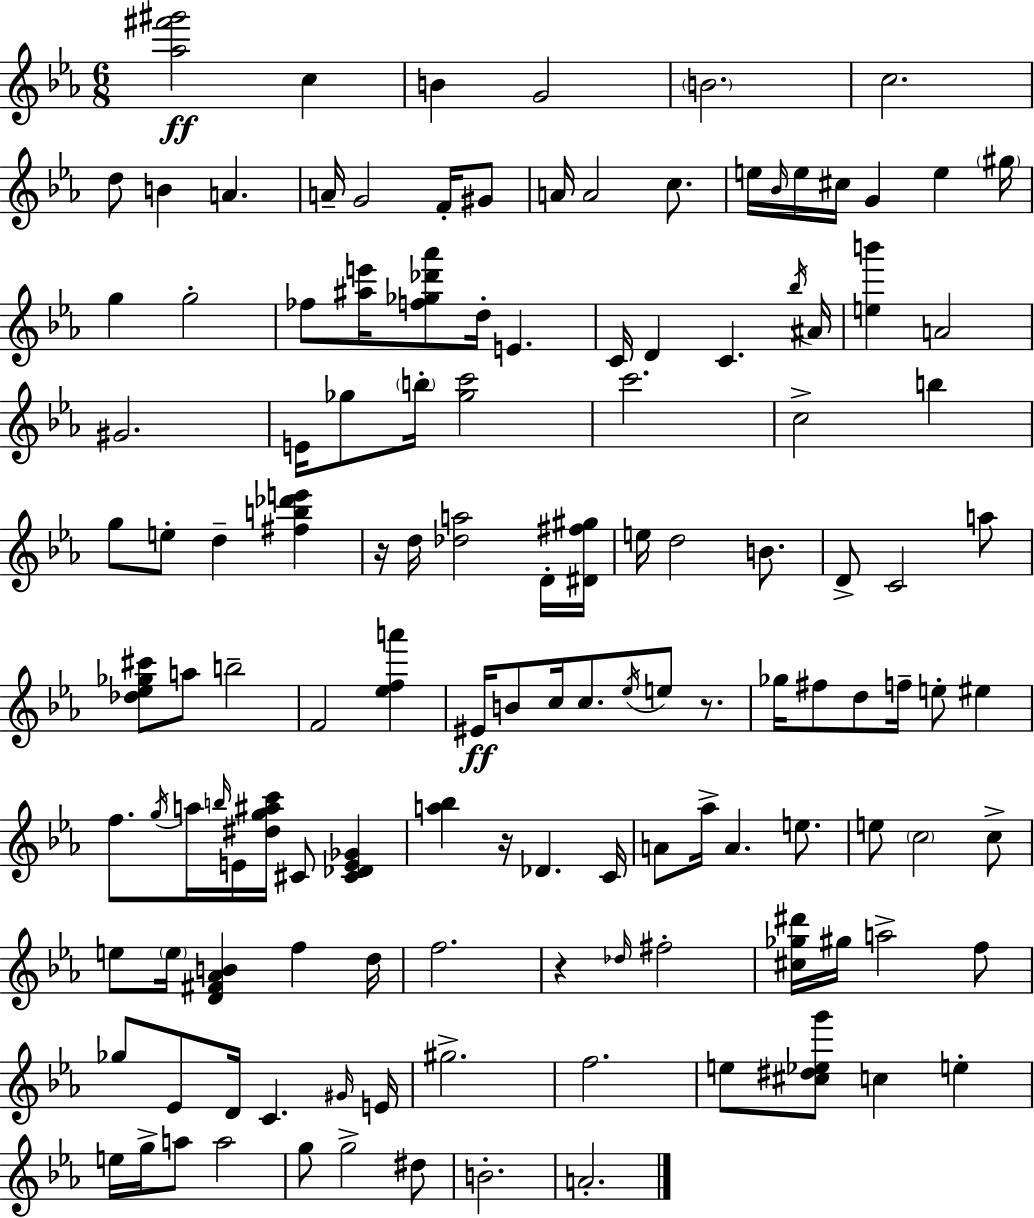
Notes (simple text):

[Ab5,F#6,G#6]/h C5/q B4/q G4/h B4/h. C5/h. D5/e B4/q A4/q. A4/s G4/h F4/s G#4/e A4/s A4/h C5/e. E5/s {Bb4/s} E5/s C#5/s G4/q E5/q G#5/s G5/q G5/h Fb5/e [A#5,E6]/s [F5,Gb5,Db6,Ab6]/e D5/s E4/q. C4/s D4/q C4/q. {Bb5/s} A#4/s [E5,B6]/q A4/h G#4/h. E4/s Gb5/e B5/s [Gb5,C6]/h C6/h. C5/h B5/q G5/e E5/e D5/q [F#5,B5,Db6,E6]/q R/s D5/s [Db5,A5]/h D4/s [D#4,F#5,G#5]/s E5/s D5/h B4/e. D4/e C4/h A5/e [Db5,Eb5,Gb5,C#6]/e A5/e B5/h F4/h [Eb5,F5,A6]/q E#4/s B4/e C5/s C5/e. {Eb5/s} E5/e R/e. Gb5/s F#5/e D5/e F5/s E5/e E#5/q F5/e. {G5/s} A5/s {B5/s} E4/s [D#5,G5,A#5,C6]/s C#4/e [C#4,Db4,E4,Gb4]/q [A5,Bb5]/q R/s Db4/q. C4/s A4/e Ab5/s A4/q. E5/e. E5/e C5/h C5/e E5/e E5/s [D4,F#4,Ab4,B4]/q F5/q D5/s F5/h. R/q {Db5/s} F#5/h [C#5,Gb5,D#6]/s G#5/s A5/h F5/e Gb5/e Eb4/e D4/s C4/q. {G#4/s} E4/s G#5/h. F5/h. E5/e [C#5,D#5,Eb5,G6]/e C5/q E5/q E5/s G5/s A5/e A5/h G5/e G5/h D#5/e B4/h. A4/h.